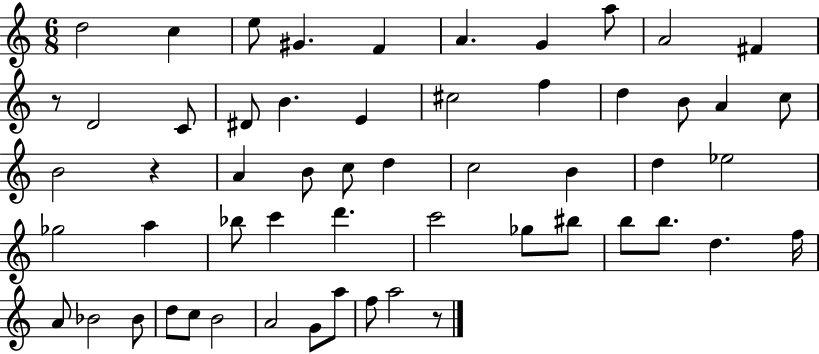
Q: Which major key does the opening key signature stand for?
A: C major